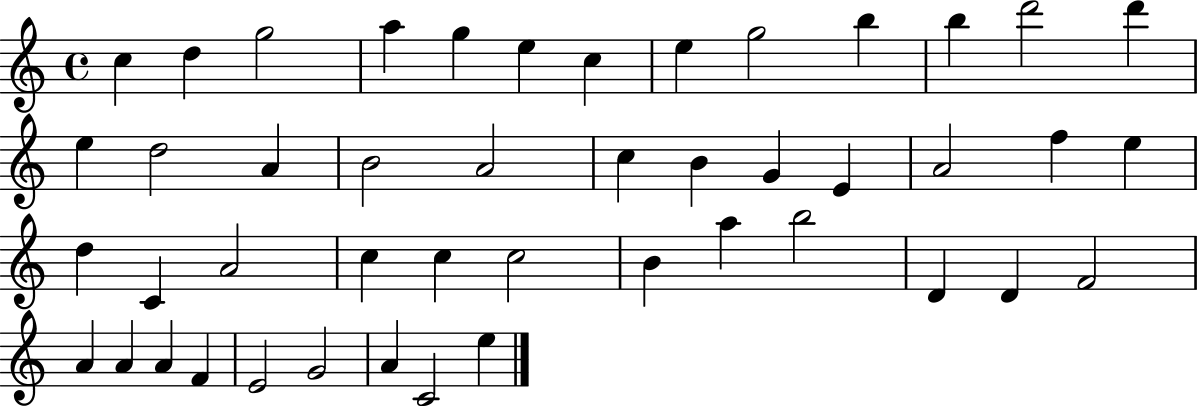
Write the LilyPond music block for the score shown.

{
  \clef treble
  \time 4/4
  \defaultTimeSignature
  \key c \major
  c''4 d''4 g''2 | a''4 g''4 e''4 c''4 | e''4 g''2 b''4 | b''4 d'''2 d'''4 | \break e''4 d''2 a'4 | b'2 a'2 | c''4 b'4 g'4 e'4 | a'2 f''4 e''4 | \break d''4 c'4 a'2 | c''4 c''4 c''2 | b'4 a''4 b''2 | d'4 d'4 f'2 | \break a'4 a'4 a'4 f'4 | e'2 g'2 | a'4 c'2 e''4 | \bar "|."
}